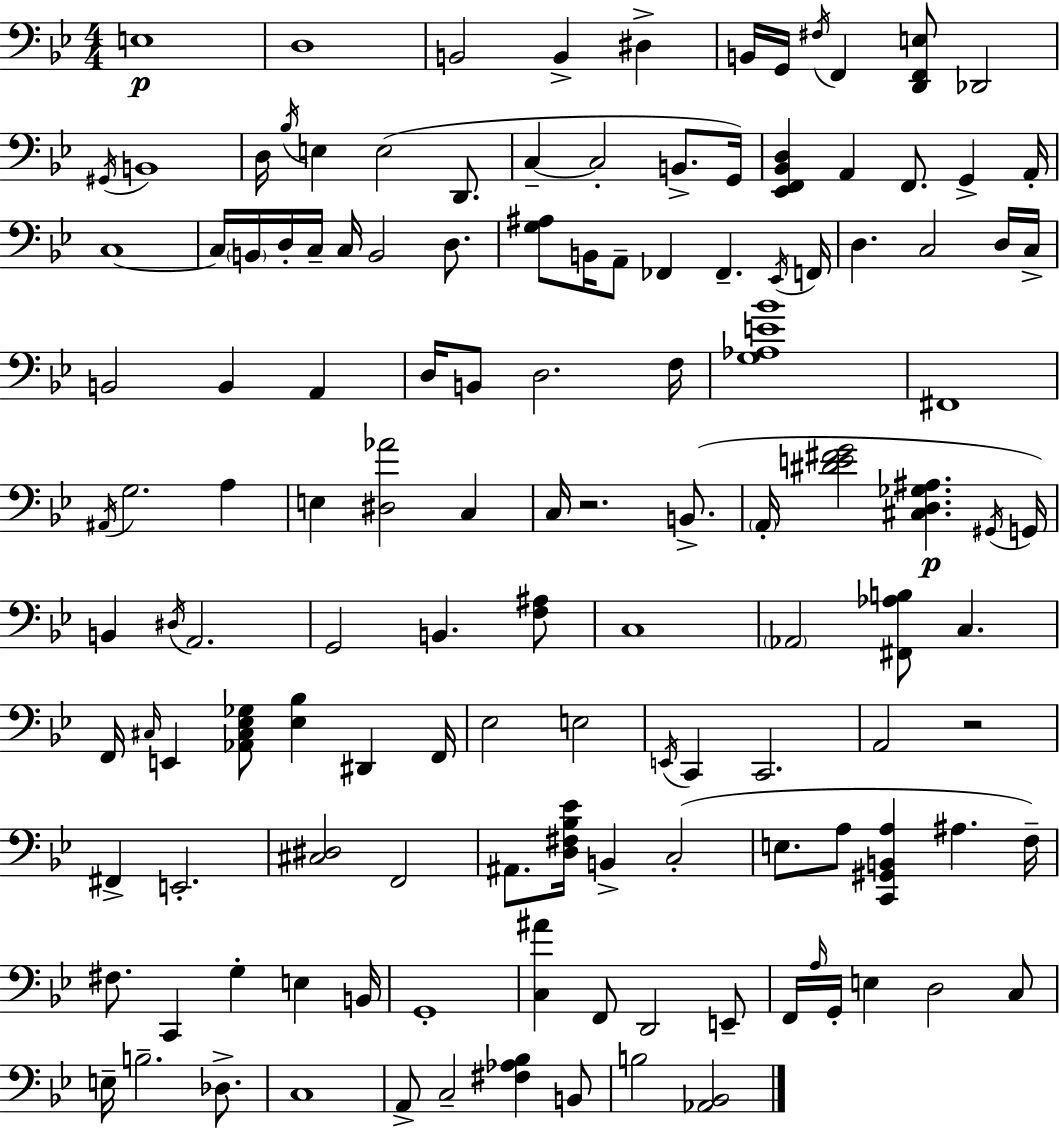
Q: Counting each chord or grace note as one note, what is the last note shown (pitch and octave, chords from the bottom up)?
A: [Ab2,Bb2]